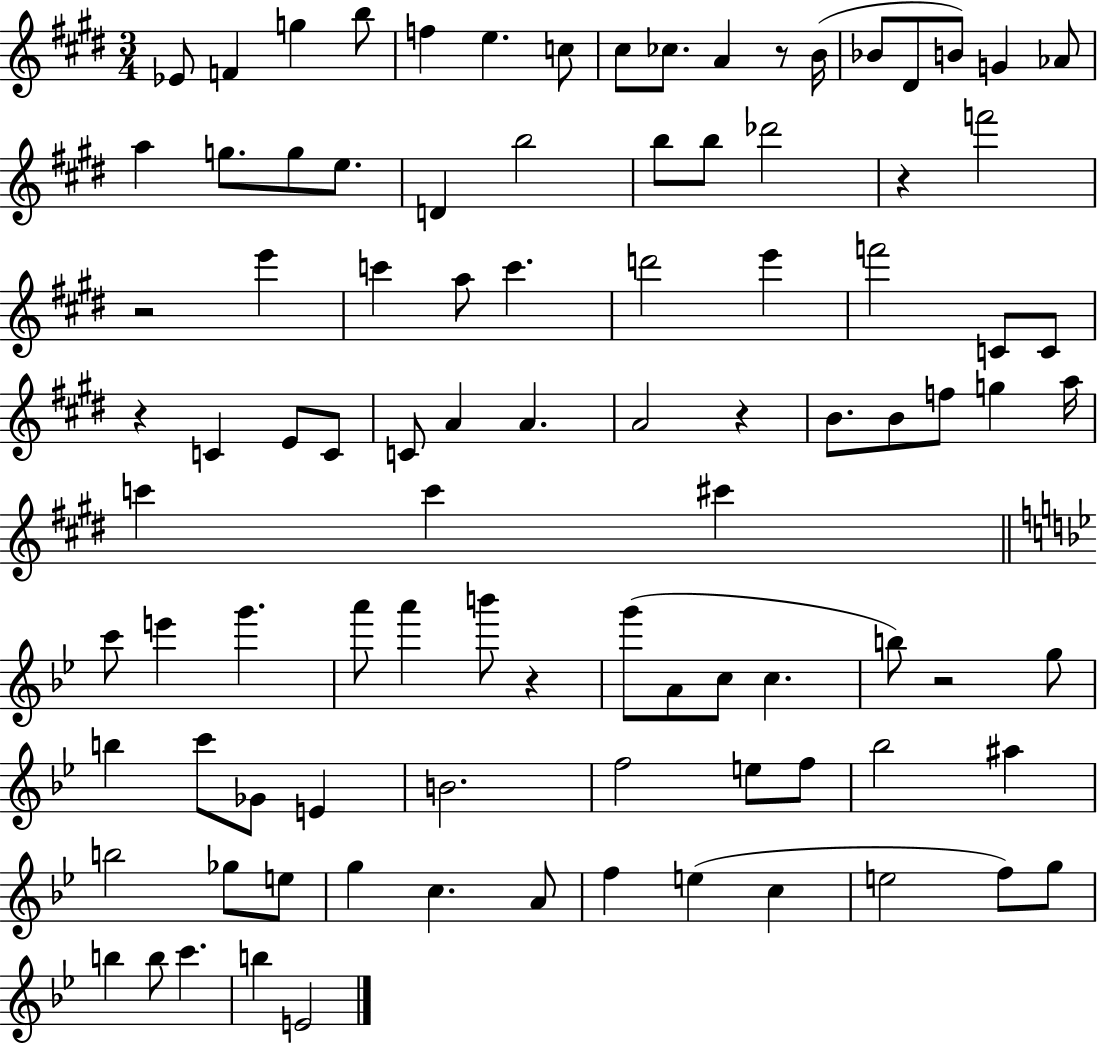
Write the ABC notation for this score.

X:1
T:
M:3/4
L:1/8
K:E
_E =F2 =g2 b | =f2 e3 =c | c _c3/2 A2 z (B/2 | _B D =B) =G2 _A |
a2 =g3/2 =g e3/2 | =D2 b4 | b b _d'4 | z2 =f'4 |
z4 e'2 | =c'2 a =c'3 | =d'4 e'2 | =f'4 =C =C |
z2 =C2 E =C | =C A2 A3 | A4 z2 | B3/2 B =f =g2 a/2 |
=c'2 =c'2 ^c'2 ||
K:Bb
c' =e'2 g'3 | a' a'2 =b' z2 | (g' A c c3 | =b) z4 g |
=b2 c' _G =E2 | =B6 | f4 =e f | b4 ^a2 |
=b4 _g =e | g2 c3 A | f2 (=e2 c2 | =e4 f) g |
=b2 =b c'3 | =b2 =E4 |]